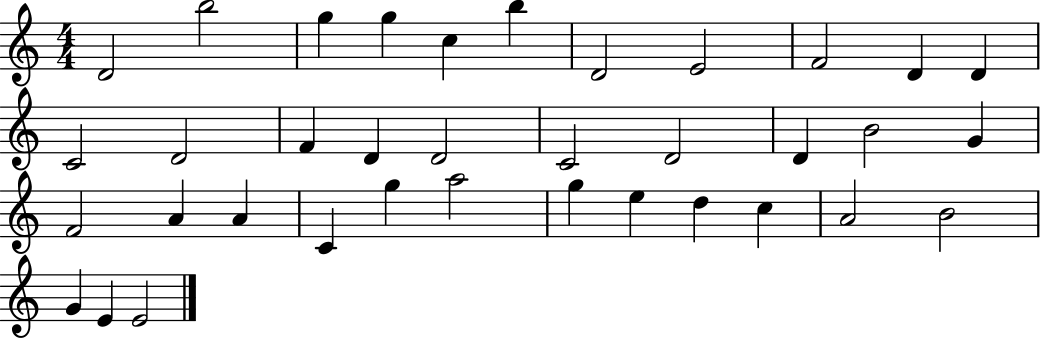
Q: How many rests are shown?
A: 0